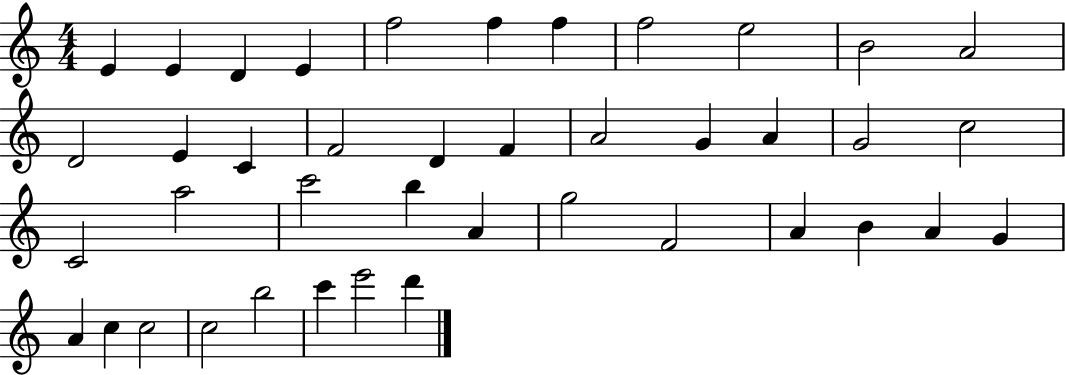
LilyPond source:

{
  \clef treble
  \numericTimeSignature
  \time 4/4
  \key c \major
  e'4 e'4 d'4 e'4 | f''2 f''4 f''4 | f''2 e''2 | b'2 a'2 | \break d'2 e'4 c'4 | f'2 d'4 f'4 | a'2 g'4 a'4 | g'2 c''2 | \break c'2 a''2 | c'''2 b''4 a'4 | g''2 f'2 | a'4 b'4 a'4 g'4 | \break a'4 c''4 c''2 | c''2 b''2 | c'''4 e'''2 d'''4 | \bar "|."
}